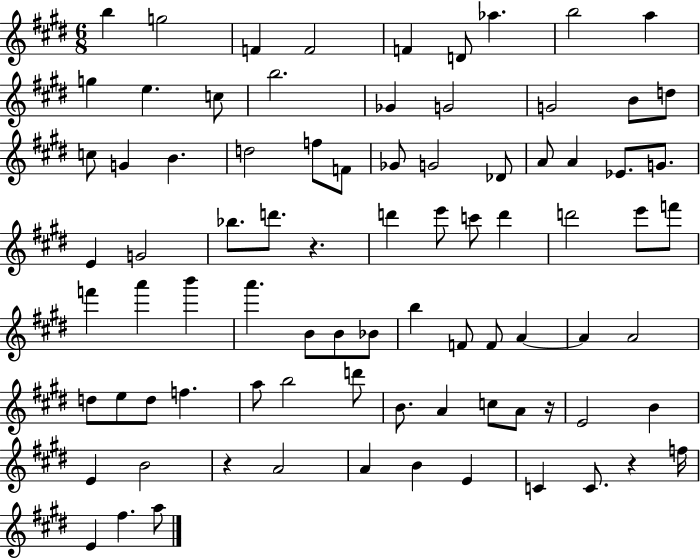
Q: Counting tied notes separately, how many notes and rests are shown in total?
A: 84